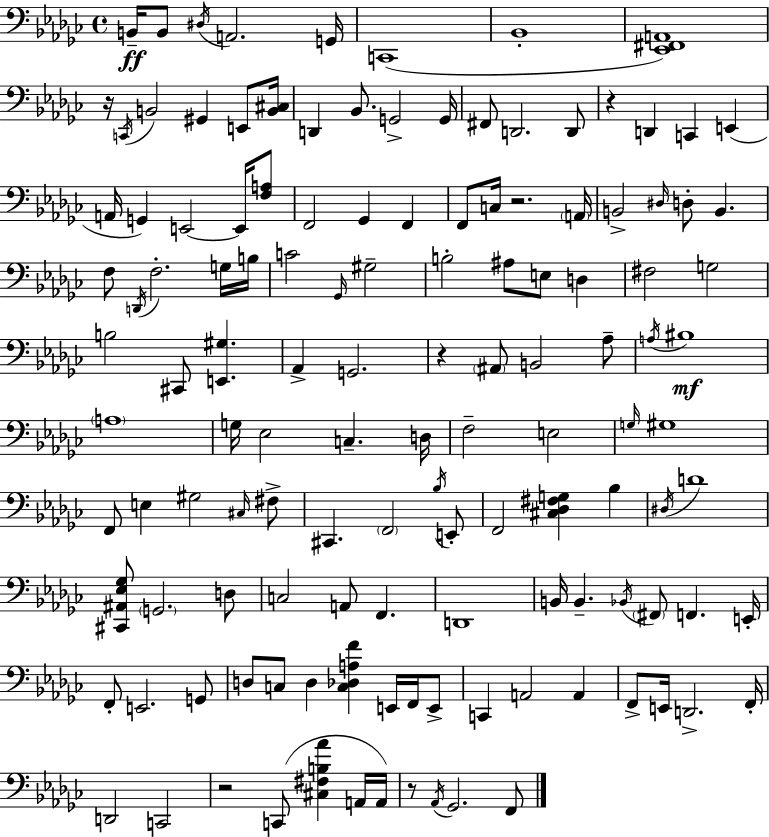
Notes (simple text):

B2/s B2/e {D#3/s} A2/h. G2/s C2/w Bb2/w [Eb2,F#2,A2]/w R/s {C2/s} B2/h G#2/q E2/e [B2,C#3]/s D2/q Bb2/e. G2/h G2/s F#2/e D2/h. D2/e R/q D2/q C2/q E2/q A2/s G2/q E2/h E2/s [F3,A3]/e F2/h Gb2/q F2/q F2/e C3/s R/h. A2/s B2/h {D#3/s} D3/e B2/q. F3/e {D2/s} F3/h. G3/s B3/s C4/h {Gb2/s} G#3/h B3/h A#3/e E3/e D3/q F#3/h G3/h B3/h C#2/e [E2,G#3]/q. Ab2/q G2/h. R/q A#2/e B2/h Ab3/e {A3/s} B#3/w A3/w G3/s Eb3/h C3/q. D3/s F3/h E3/h {G3/s} G#3/w F2/e E3/q G#3/h {C#3/s} F#3/e C#2/q. F2/h {Bb3/s} E2/e F2/h [C#3,Db3,F#3,G3]/q Bb3/q {D#3/s} D4/w [C#2,A#2,Eb3,Gb3]/e G2/h. D3/e C3/h A2/e F2/q. D2/w B2/s B2/q. {Bb2/s} F#2/e F2/q. E2/s F2/e E2/h. G2/e D3/e C3/e D3/q [C3,Db3,A3,F4]/q E2/s F2/s E2/e C2/q A2/h A2/q F2/e E2/s D2/h. F2/s D2/h C2/h R/h C2/e [C#3,F#3,B3,Ab4]/q A2/s A2/s R/e {Ab2/s} Gb2/h. F2/e